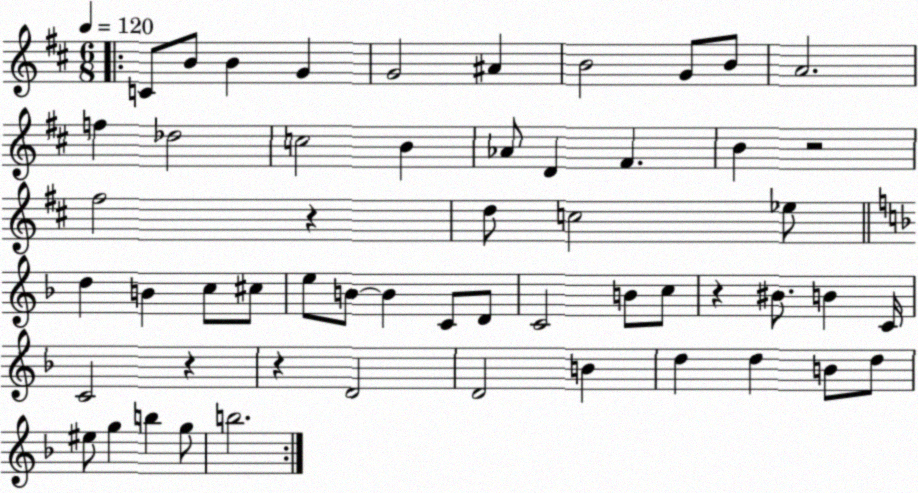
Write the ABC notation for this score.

X:1
T:
M:6/8
L:1/8
Q:1/4=120
K:D
|: =C B B2 G2 | G4 ^A2 | B4 G B | A6 |
=f2 _d4 | =c4 B2 | _A D2 F3 | B2 z4 |
f4 z2 | d =c4 _e ||
K:Dm
d2 =B2 c ^c | e =B- =B2 C D | C4 =B c | z2 ^B3/2 =B2 C/2 |
C4 z2 | z2 D4 | D4 =B2 | d2 d2 =B d |
^e g2 =b2 g | =b6 :|